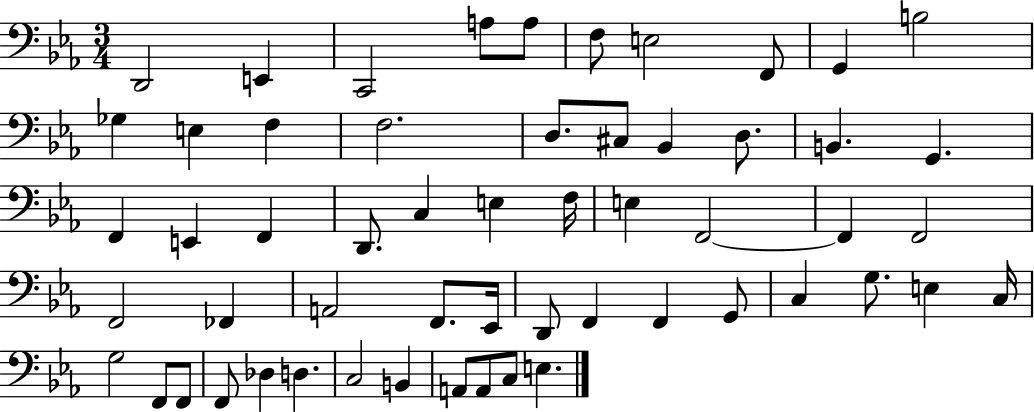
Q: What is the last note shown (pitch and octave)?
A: E3